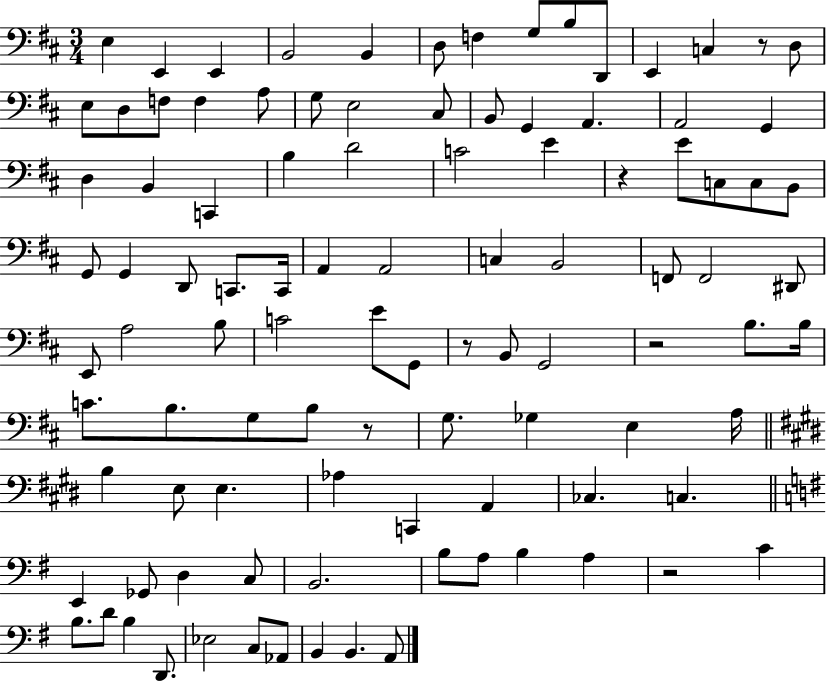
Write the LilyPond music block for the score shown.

{
  \clef bass
  \numericTimeSignature
  \time 3/4
  \key d \major
  e4 e,4 e,4 | b,2 b,4 | d8 f4 g8 b8 d,8 | e,4 c4 r8 d8 | \break e8 d8 f8 f4 a8 | g8 e2 cis8 | b,8 g,4 a,4. | a,2 g,4 | \break d4 b,4 c,4 | b4 d'2 | c'2 e'4 | r4 e'8 c8 c8 b,8 | \break g,8 g,4 d,8 c,8. c,16 | a,4 a,2 | c4 b,2 | f,8 f,2 dis,8 | \break e,8 a2 b8 | c'2 e'8 g,8 | r8 b,8 g,2 | r2 b8. b16 | \break c'8. b8. g8 b8 r8 | g8. ges4 e4 a16 | \bar "||" \break \key e \major b4 e8 e4. | aes4 c,4 a,4 | ces4. c4. | \bar "||" \break \key e \minor e,4 ges,8 d4 c8 | b,2. | b8 a8 b4 a4 | r2 c'4 | \break b8. d'8 b4 d,8. | ees2 c8 aes,8 | b,4 b,4. a,8 | \bar "|."
}